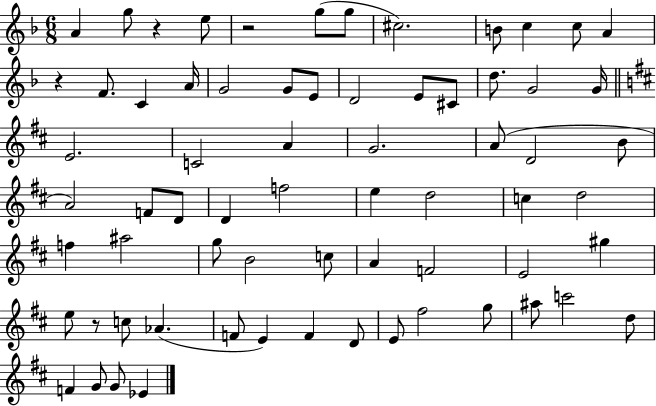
A4/q G5/e R/q E5/e R/h G5/e G5/e C#5/h. B4/e C5/q C5/e A4/q R/q F4/e. C4/q A4/s G4/h G4/e E4/e D4/h E4/e C#4/e D5/e. G4/h G4/s E4/h. C4/h A4/q G4/h. A4/e D4/h B4/e A4/h F4/e D4/e D4/q F5/h E5/q D5/h C5/q D5/h F5/q A#5/h G5/e B4/h C5/e A4/q F4/h E4/h G#5/q E5/e R/e C5/e Ab4/q. F4/e E4/q F4/q D4/e E4/e F#5/h G5/e A#5/e C6/h D5/e F4/q G4/e G4/e Eb4/q